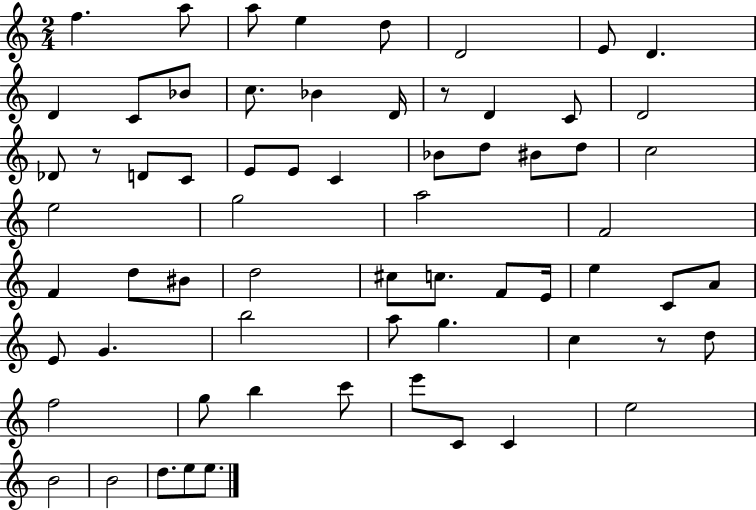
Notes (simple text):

F5/q. A5/e A5/e E5/q D5/e D4/h E4/e D4/q. D4/q C4/e Bb4/e C5/e. Bb4/q D4/s R/e D4/q C4/e D4/h Db4/e R/e D4/e C4/e E4/e E4/e C4/q Bb4/e D5/e B#4/e D5/e C5/h E5/h G5/h A5/h F4/h F4/q D5/e B#4/e D5/h C#5/e C5/e. F4/e E4/s E5/q C4/e A4/e E4/e G4/q. B5/h A5/e G5/q. C5/q R/e D5/e F5/h G5/e B5/q C6/e E6/e C4/e C4/q E5/h B4/h B4/h D5/e. E5/e E5/e.